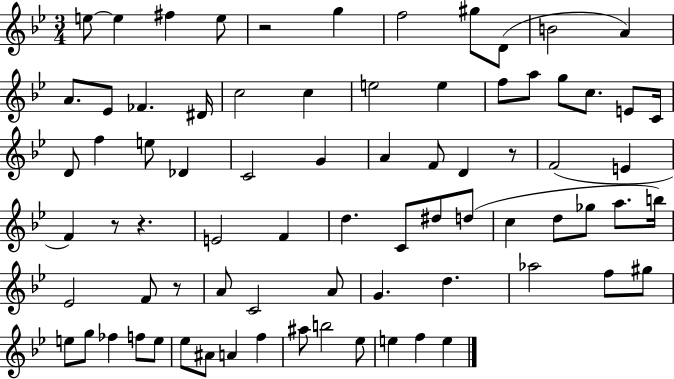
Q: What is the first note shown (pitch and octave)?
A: E5